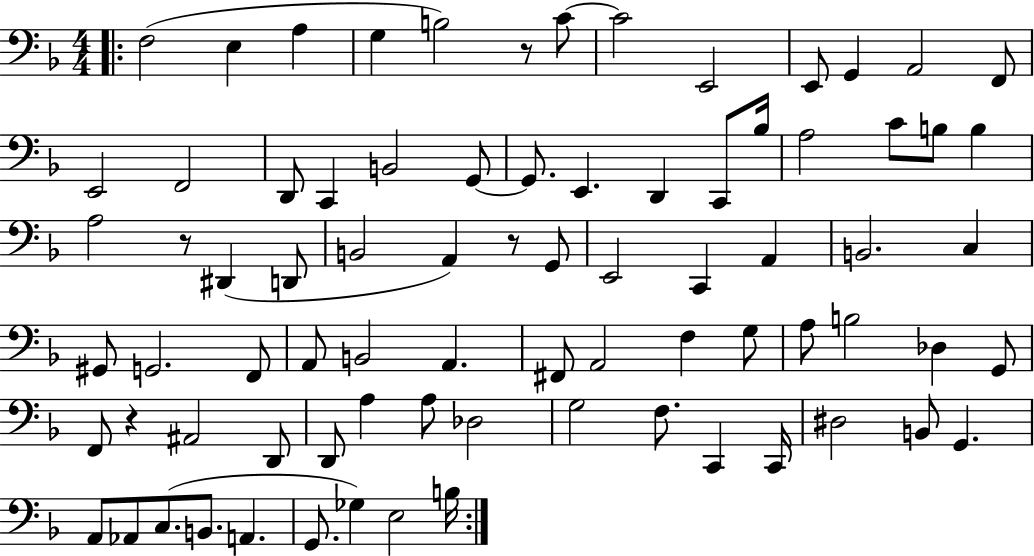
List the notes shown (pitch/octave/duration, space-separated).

F3/h E3/q A3/q G3/q B3/h R/e C4/e C4/h E2/h E2/e G2/q A2/h F2/e E2/h F2/h D2/e C2/q B2/h G2/e G2/e. E2/q. D2/q C2/e Bb3/s A3/h C4/e B3/e B3/q A3/h R/e D#2/q D2/e B2/h A2/q R/e G2/e E2/h C2/q A2/q B2/h. C3/q G#2/e G2/h. F2/e A2/e B2/h A2/q. F#2/e A2/h F3/q G3/e A3/e B3/h Db3/q G2/e F2/e R/q A#2/h D2/e D2/e A3/q A3/e Db3/h G3/h F3/e. C2/q C2/s D#3/h B2/e G2/q. A2/e Ab2/e C3/e. B2/e. A2/q. G2/e. Gb3/q E3/h B3/s